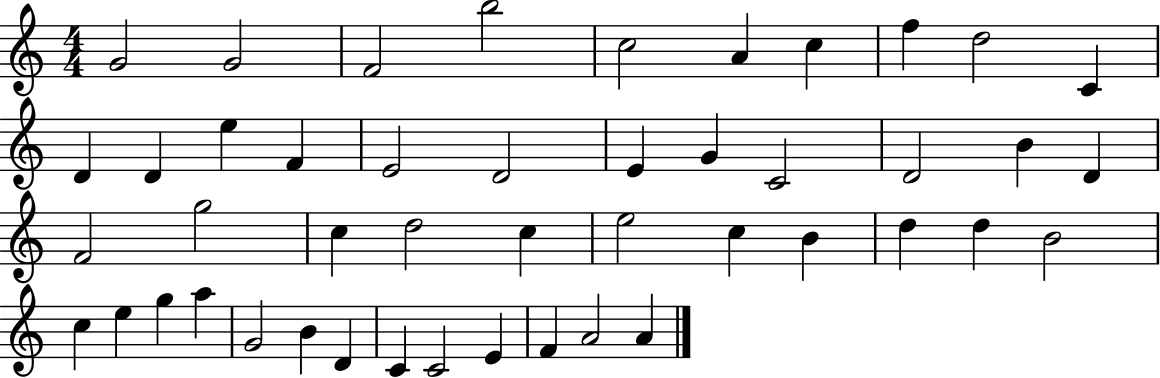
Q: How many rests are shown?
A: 0